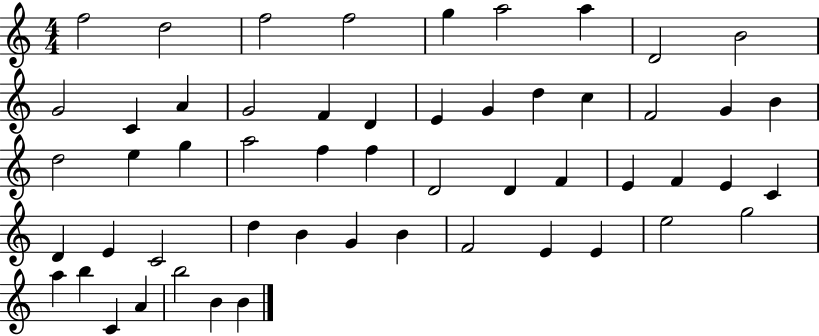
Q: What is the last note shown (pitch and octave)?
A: B4